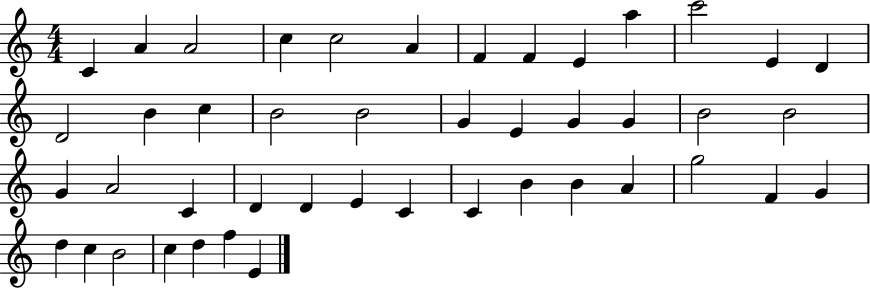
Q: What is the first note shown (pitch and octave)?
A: C4